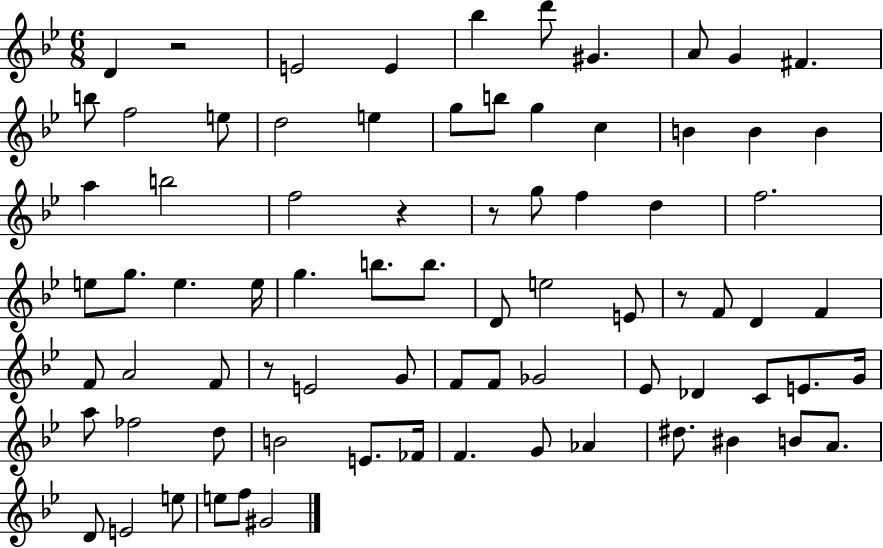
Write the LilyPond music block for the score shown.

{
  \clef treble
  \numericTimeSignature
  \time 6/8
  \key bes \major
  d'4 r2 | e'2 e'4 | bes''4 d'''8 gis'4. | a'8 g'4 fis'4. | \break b''8 f''2 e''8 | d''2 e''4 | g''8 b''8 g''4 c''4 | b'4 b'4 b'4 | \break a''4 b''2 | f''2 r4 | r8 g''8 f''4 d''4 | f''2. | \break e''8 g''8. e''4. e''16 | g''4. b''8. b''8. | d'8 e''2 e'8 | r8 f'8 d'4 f'4 | \break f'8 a'2 f'8 | r8 e'2 g'8 | f'8 f'8 ges'2 | ees'8 des'4 c'8 e'8. g'16 | \break a''8 fes''2 d''8 | b'2 e'8. fes'16 | f'4. g'8 aes'4 | dis''8. bis'4 b'8 a'8. | \break d'8 e'2 e''8 | e''8 f''8 gis'2 | \bar "|."
}